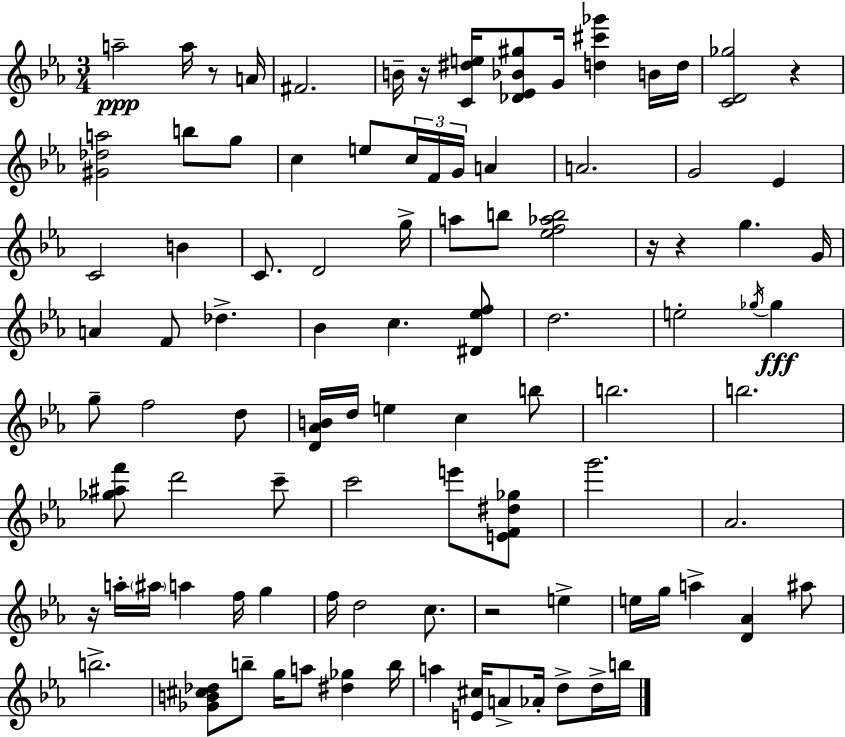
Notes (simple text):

A5/h A5/s R/e A4/s F#4/h. B4/s R/s [C4,D#5,E5]/s [Db4,Eb4,Bb4,G#5]/e G4/s [D5,C#6,Gb6]/q B4/s D5/s [C4,D4,Gb5]/h R/q [G#4,Db5,A5]/h B5/e G5/e C5/q E5/e 3(C5/s F4/s G4/s) A4/q A4/h. G4/h Eb4/q C4/h B4/q C4/e. D4/h G5/s A5/e B5/e [Eb5,F5,Ab5,B5]/h R/s R/q G5/q. G4/s A4/q F4/e Db5/q. Bb4/q C5/q. [D#4,Eb5,F5]/e D5/h. E5/h {Gb5/s} Gb5/q G5/e F5/h D5/e [D4,Ab4,B4]/s D5/s E5/q C5/q B5/e B5/h. B5/h. [Gb5,A#5,F6]/e D6/h C6/e C6/h E6/e [E4,F4,D#5,Gb5]/e G6/h. Ab4/h. R/s A5/s A#5/s A5/q F5/s G5/q F5/s D5/h C5/e. R/h E5/q E5/s G5/s A5/q [D4,Ab4]/q A#5/e B5/h. [Gb4,B4,C#5,Db5]/e B5/e G5/s A5/e [D#5,Gb5]/q B5/s A5/q [E4,C#5]/s A4/e Ab4/s D5/e D5/s B5/s